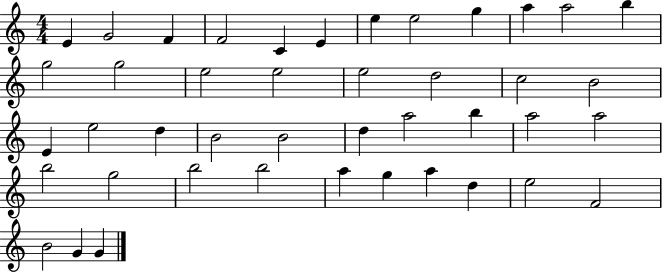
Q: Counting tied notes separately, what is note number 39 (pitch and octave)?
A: E5